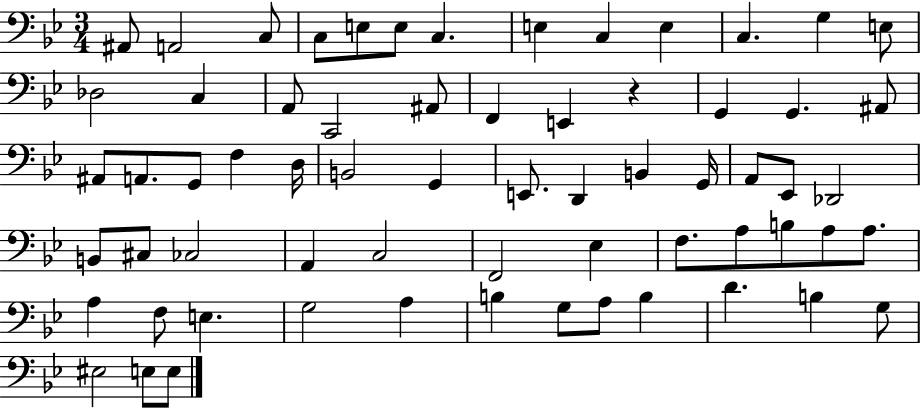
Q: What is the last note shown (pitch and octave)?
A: E3